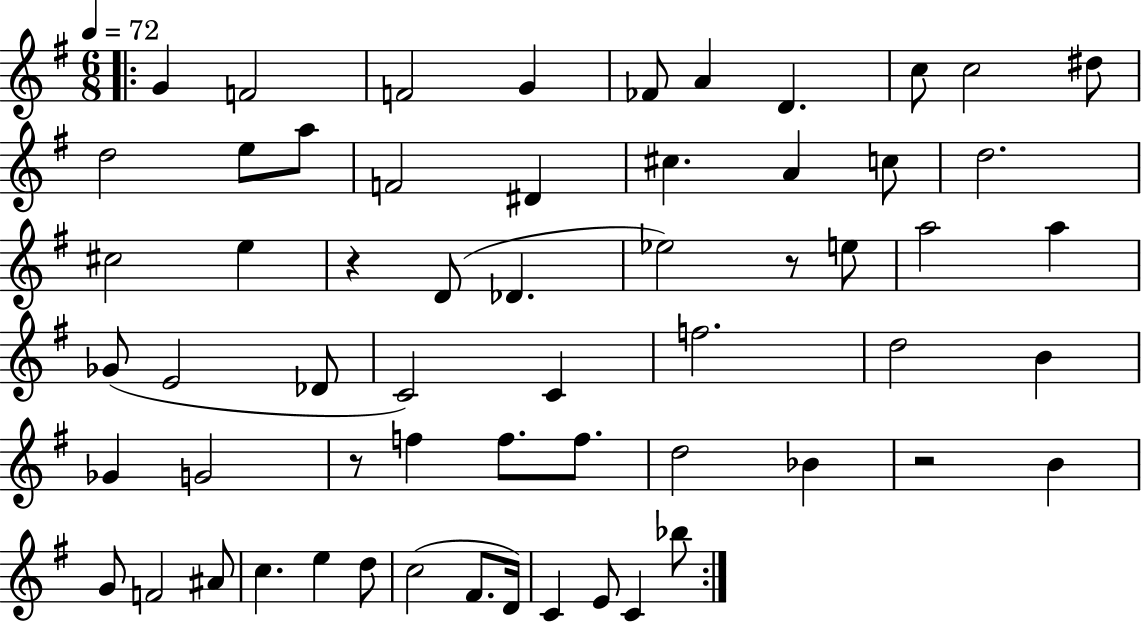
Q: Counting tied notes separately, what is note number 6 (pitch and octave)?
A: A4